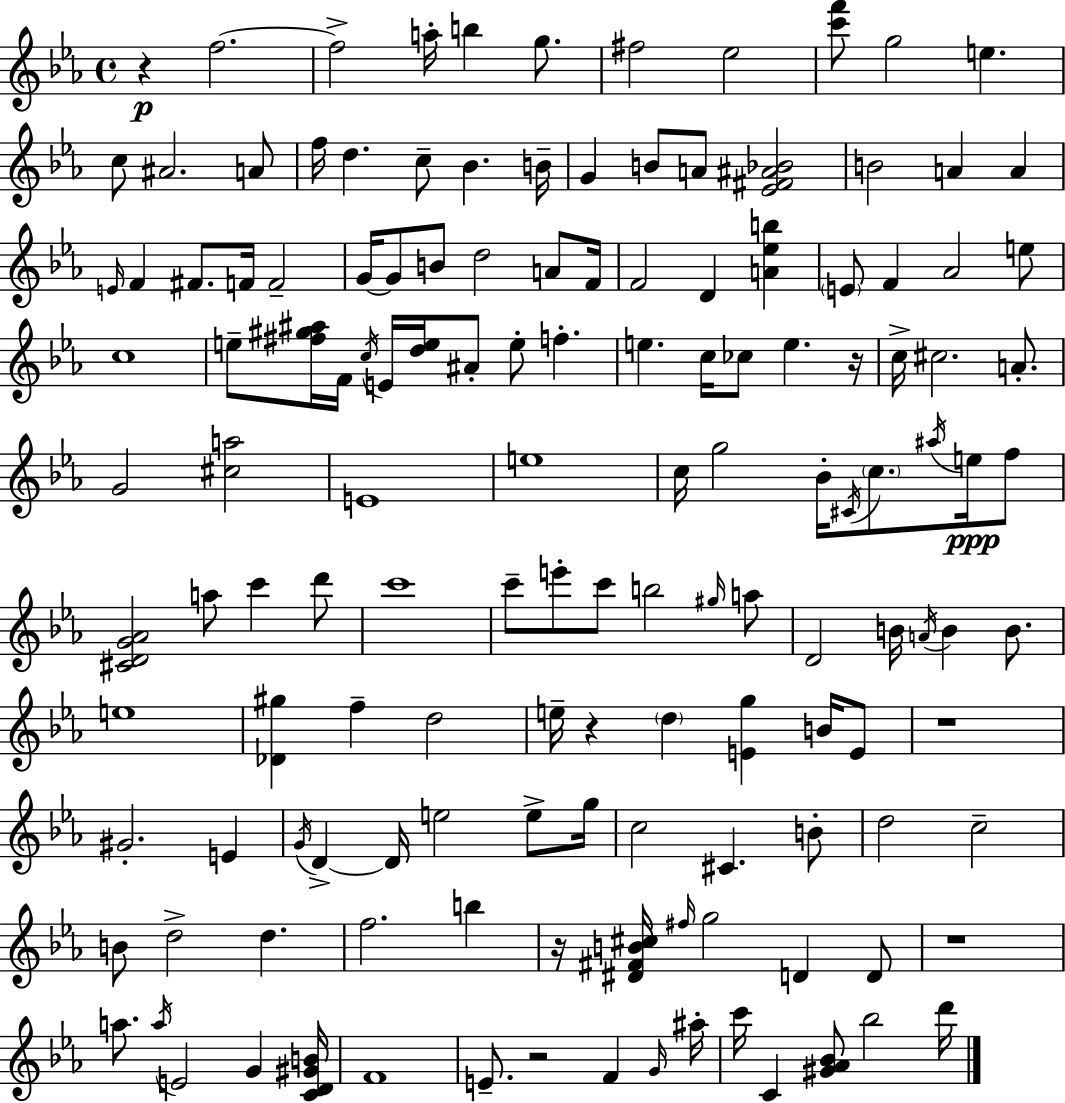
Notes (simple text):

R/q F5/h. F5/h A5/s B5/q G5/e. F#5/h Eb5/h [C6,F6]/e G5/h E5/q. C5/e A#4/h. A4/e F5/s D5/q. C5/e Bb4/q. B4/s G4/q B4/e A4/e [Eb4,F#4,A#4,Bb4]/h B4/h A4/q A4/q {E4/s} F4/q F#4/e. F4/s F4/h G4/s G4/e B4/e D5/h A4/e F4/s F4/h D4/q [A4,Eb5,B5]/q E4/e F4/q Ab4/h E5/e C5/w E5/e [F#5,G#5,A#5]/s F4/s {C5/s} E4/s [D5,E5]/s A#4/e E5/e F5/q. E5/q. C5/s Cb5/e E5/q. R/s C5/s C#5/h. A4/e. G4/h [C#5,A5]/h E4/w E5/w C5/s G5/h Bb4/s {C#4/s} C5/e. {A#5/s} E5/s F5/e [C#4,D4,G4,Ab4]/h A5/e C6/q D6/e C6/w C6/e E6/e C6/e B5/h {G#5/s} A5/e D4/h B4/s {A4/s} B4/q B4/e. E5/w [Db4,G#5]/q F5/q D5/h E5/s R/q D5/q [E4,G5]/q B4/s E4/e R/w G#4/h. E4/q {G4/s} D4/q D4/s E5/h E5/e G5/s C5/h C#4/q. B4/e D5/h C5/h B4/e D5/h D5/q. F5/h. B5/q R/s [D#4,F#4,B4,C#5]/s {F#5/s} G5/h D4/q D4/e R/w A5/e. {A5/s} E4/h G4/q [C4,D4,G#4,B4]/s F4/w E4/e. R/h F4/q {G4/s} A#5/s C6/s C4/q [G#4,Ab4,Bb4]/e Bb5/h D6/s